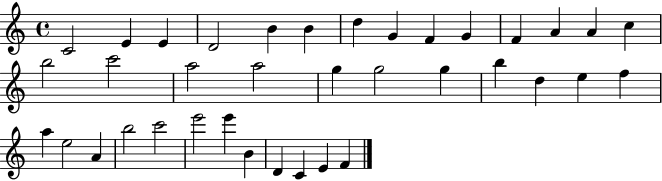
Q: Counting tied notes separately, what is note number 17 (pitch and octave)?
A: A5